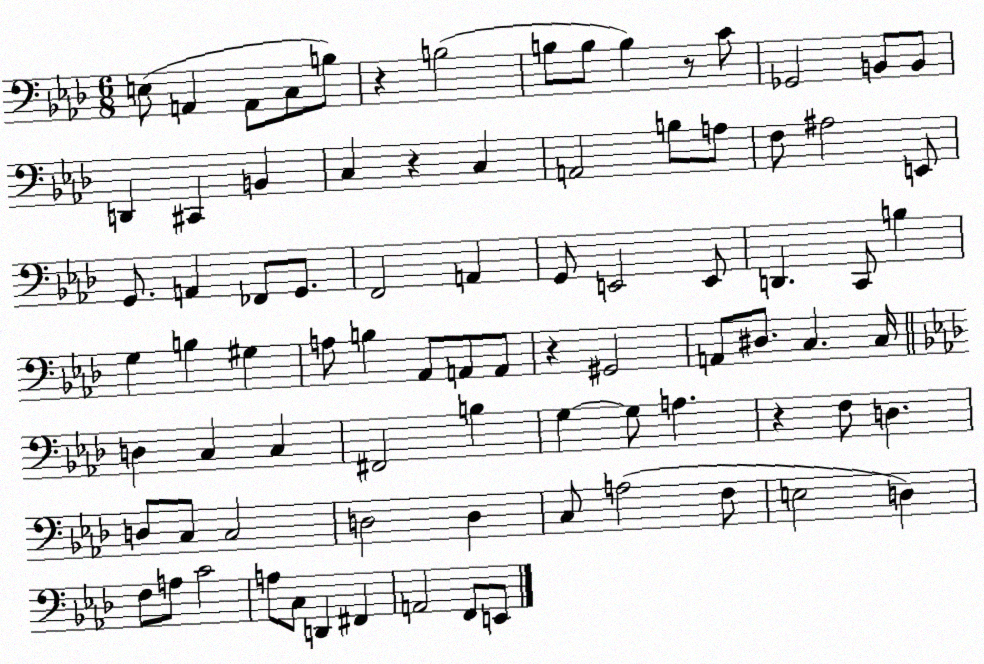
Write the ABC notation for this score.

X:1
T:
M:6/8
L:1/8
K:Ab clef=bass
(=E, =A,,2 =A,, C, =B,) | z2 (=B,4 | =B, =B, =B,2) z C | _G,,4 =B,, =B,, |
=D,,2 ^C,,2 =B,,2 | C,2 z2 C,2 | =A,,4 =B, =A, | F, ^A,4 =E,, |
G,,3/2 =A,,2 _F,, G,,3/2 | F,,4 =A,,2 | G,, =E,,4 =E,, | =D,,3 C,, =B,2 |
G,2 =B,2 ^G,2 | =A, =B,2 _A,, =A,, =A,, | z2 ^G,,4 | =A,, ^D,3/2 C,3 C,/2 ||
K:Fm clef=bass
=D,2 C,2 C,2 | ^F,,4 =B,2 | G,2- G, =A,3 | z2 F, =D,3 |
=D, C, C,4 | =D,4 =D,2 | C, (=A,4 F, | =E,4 =D,2) |
F, =A, C4 | =A, C, =D,,2 ^F,,2 | =A,,4 F,, =E,, |]